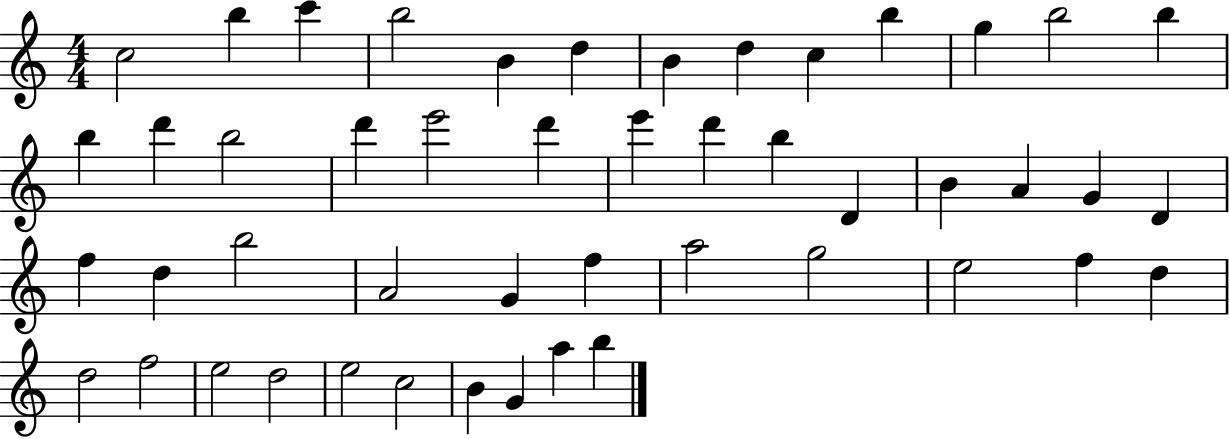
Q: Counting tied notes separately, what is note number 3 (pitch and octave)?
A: C6